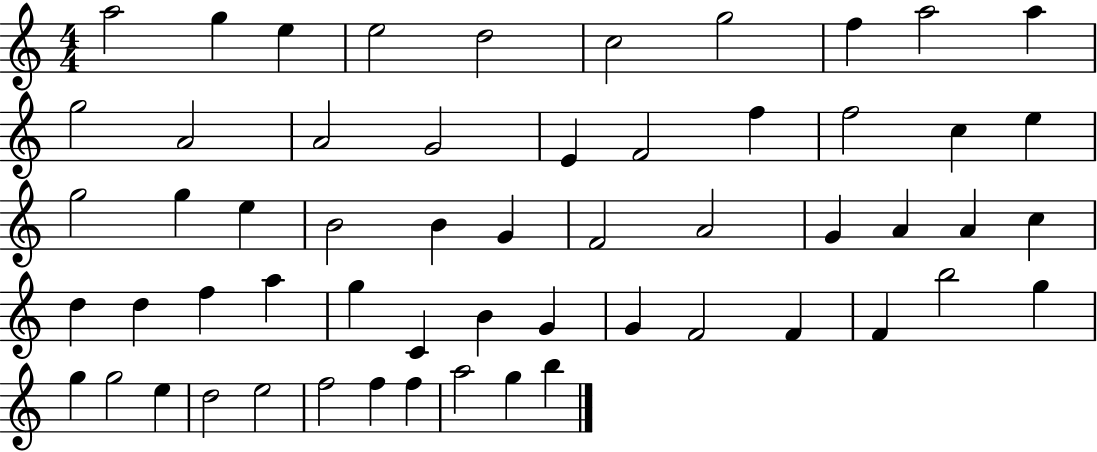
{
  \clef treble
  \numericTimeSignature
  \time 4/4
  \key c \major
  a''2 g''4 e''4 | e''2 d''2 | c''2 g''2 | f''4 a''2 a''4 | \break g''2 a'2 | a'2 g'2 | e'4 f'2 f''4 | f''2 c''4 e''4 | \break g''2 g''4 e''4 | b'2 b'4 g'4 | f'2 a'2 | g'4 a'4 a'4 c''4 | \break d''4 d''4 f''4 a''4 | g''4 c'4 b'4 g'4 | g'4 f'2 f'4 | f'4 b''2 g''4 | \break g''4 g''2 e''4 | d''2 e''2 | f''2 f''4 f''4 | a''2 g''4 b''4 | \break \bar "|."
}